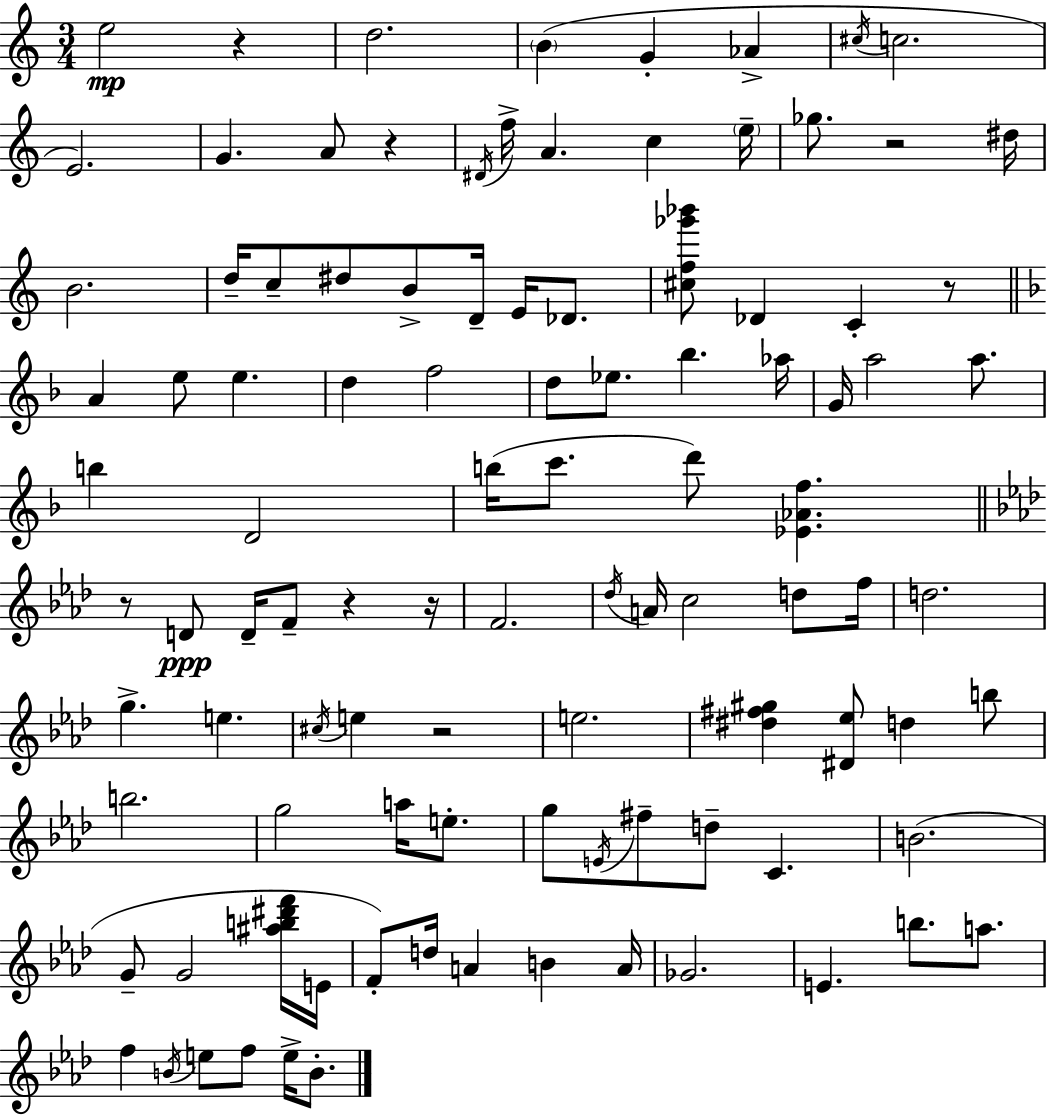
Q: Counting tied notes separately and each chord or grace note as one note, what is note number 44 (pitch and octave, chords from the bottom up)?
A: C6